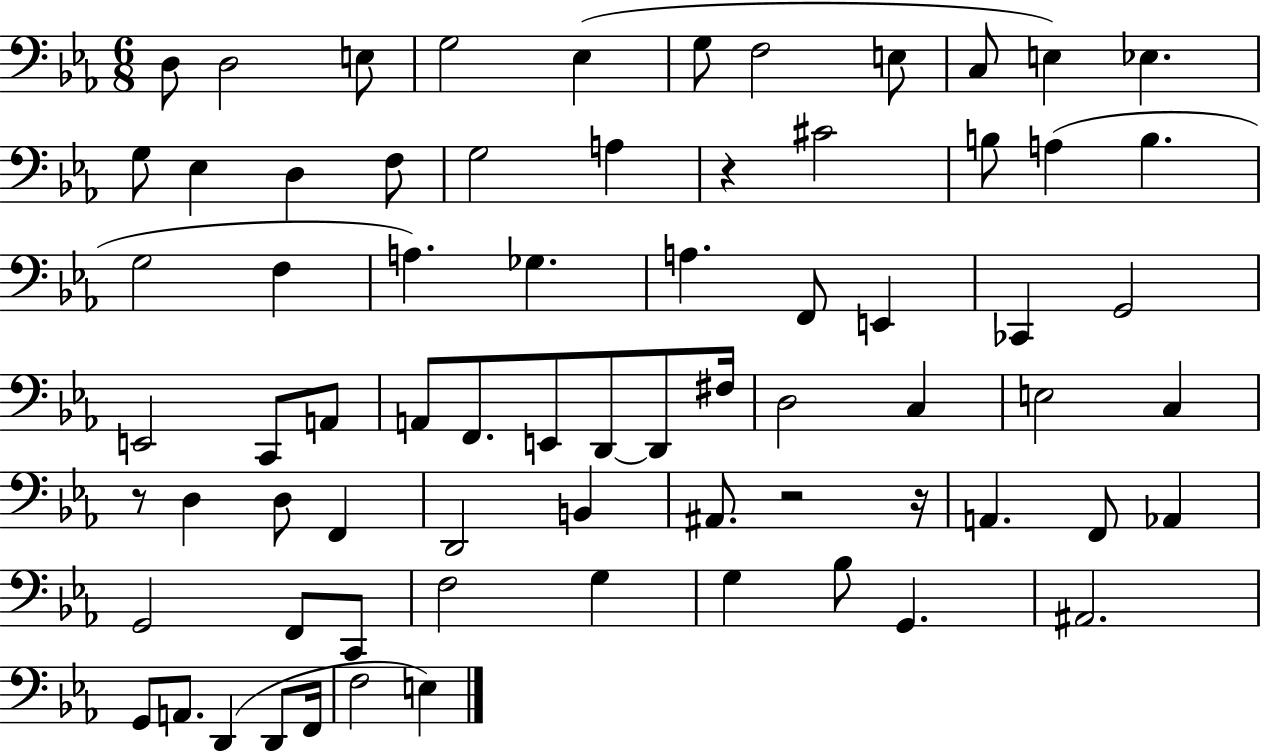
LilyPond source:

{
  \clef bass
  \numericTimeSignature
  \time 6/8
  \key ees \major
  d8 d2 e8 | g2 ees4( | g8 f2 e8 | c8 e4) ees4. | \break g8 ees4 d4 f8 | g2 a4 | r4 cis'2 | b8 a4( b4. | \break g2 f4 | a4.) ges4. | a4. f,8 e,4 | ces,4 g,2 | \break e,2 c,8 a,8 | a,8 f,8. e,8 d,8~ d,8 fis16 | d2 c4 | e2 c4 | \break r8 d4 d8 f,4 | d,2 b,4 | ais,8. r2 r16 | a,4. f,8 aes,4 | \break g,2 f,8 c,8 | f2 g4 | g4 bes8 g,4. | ais,2. | \break g,8 a,8. d,4( d,8 f,16 | f2 e4) | \bar "|."
}